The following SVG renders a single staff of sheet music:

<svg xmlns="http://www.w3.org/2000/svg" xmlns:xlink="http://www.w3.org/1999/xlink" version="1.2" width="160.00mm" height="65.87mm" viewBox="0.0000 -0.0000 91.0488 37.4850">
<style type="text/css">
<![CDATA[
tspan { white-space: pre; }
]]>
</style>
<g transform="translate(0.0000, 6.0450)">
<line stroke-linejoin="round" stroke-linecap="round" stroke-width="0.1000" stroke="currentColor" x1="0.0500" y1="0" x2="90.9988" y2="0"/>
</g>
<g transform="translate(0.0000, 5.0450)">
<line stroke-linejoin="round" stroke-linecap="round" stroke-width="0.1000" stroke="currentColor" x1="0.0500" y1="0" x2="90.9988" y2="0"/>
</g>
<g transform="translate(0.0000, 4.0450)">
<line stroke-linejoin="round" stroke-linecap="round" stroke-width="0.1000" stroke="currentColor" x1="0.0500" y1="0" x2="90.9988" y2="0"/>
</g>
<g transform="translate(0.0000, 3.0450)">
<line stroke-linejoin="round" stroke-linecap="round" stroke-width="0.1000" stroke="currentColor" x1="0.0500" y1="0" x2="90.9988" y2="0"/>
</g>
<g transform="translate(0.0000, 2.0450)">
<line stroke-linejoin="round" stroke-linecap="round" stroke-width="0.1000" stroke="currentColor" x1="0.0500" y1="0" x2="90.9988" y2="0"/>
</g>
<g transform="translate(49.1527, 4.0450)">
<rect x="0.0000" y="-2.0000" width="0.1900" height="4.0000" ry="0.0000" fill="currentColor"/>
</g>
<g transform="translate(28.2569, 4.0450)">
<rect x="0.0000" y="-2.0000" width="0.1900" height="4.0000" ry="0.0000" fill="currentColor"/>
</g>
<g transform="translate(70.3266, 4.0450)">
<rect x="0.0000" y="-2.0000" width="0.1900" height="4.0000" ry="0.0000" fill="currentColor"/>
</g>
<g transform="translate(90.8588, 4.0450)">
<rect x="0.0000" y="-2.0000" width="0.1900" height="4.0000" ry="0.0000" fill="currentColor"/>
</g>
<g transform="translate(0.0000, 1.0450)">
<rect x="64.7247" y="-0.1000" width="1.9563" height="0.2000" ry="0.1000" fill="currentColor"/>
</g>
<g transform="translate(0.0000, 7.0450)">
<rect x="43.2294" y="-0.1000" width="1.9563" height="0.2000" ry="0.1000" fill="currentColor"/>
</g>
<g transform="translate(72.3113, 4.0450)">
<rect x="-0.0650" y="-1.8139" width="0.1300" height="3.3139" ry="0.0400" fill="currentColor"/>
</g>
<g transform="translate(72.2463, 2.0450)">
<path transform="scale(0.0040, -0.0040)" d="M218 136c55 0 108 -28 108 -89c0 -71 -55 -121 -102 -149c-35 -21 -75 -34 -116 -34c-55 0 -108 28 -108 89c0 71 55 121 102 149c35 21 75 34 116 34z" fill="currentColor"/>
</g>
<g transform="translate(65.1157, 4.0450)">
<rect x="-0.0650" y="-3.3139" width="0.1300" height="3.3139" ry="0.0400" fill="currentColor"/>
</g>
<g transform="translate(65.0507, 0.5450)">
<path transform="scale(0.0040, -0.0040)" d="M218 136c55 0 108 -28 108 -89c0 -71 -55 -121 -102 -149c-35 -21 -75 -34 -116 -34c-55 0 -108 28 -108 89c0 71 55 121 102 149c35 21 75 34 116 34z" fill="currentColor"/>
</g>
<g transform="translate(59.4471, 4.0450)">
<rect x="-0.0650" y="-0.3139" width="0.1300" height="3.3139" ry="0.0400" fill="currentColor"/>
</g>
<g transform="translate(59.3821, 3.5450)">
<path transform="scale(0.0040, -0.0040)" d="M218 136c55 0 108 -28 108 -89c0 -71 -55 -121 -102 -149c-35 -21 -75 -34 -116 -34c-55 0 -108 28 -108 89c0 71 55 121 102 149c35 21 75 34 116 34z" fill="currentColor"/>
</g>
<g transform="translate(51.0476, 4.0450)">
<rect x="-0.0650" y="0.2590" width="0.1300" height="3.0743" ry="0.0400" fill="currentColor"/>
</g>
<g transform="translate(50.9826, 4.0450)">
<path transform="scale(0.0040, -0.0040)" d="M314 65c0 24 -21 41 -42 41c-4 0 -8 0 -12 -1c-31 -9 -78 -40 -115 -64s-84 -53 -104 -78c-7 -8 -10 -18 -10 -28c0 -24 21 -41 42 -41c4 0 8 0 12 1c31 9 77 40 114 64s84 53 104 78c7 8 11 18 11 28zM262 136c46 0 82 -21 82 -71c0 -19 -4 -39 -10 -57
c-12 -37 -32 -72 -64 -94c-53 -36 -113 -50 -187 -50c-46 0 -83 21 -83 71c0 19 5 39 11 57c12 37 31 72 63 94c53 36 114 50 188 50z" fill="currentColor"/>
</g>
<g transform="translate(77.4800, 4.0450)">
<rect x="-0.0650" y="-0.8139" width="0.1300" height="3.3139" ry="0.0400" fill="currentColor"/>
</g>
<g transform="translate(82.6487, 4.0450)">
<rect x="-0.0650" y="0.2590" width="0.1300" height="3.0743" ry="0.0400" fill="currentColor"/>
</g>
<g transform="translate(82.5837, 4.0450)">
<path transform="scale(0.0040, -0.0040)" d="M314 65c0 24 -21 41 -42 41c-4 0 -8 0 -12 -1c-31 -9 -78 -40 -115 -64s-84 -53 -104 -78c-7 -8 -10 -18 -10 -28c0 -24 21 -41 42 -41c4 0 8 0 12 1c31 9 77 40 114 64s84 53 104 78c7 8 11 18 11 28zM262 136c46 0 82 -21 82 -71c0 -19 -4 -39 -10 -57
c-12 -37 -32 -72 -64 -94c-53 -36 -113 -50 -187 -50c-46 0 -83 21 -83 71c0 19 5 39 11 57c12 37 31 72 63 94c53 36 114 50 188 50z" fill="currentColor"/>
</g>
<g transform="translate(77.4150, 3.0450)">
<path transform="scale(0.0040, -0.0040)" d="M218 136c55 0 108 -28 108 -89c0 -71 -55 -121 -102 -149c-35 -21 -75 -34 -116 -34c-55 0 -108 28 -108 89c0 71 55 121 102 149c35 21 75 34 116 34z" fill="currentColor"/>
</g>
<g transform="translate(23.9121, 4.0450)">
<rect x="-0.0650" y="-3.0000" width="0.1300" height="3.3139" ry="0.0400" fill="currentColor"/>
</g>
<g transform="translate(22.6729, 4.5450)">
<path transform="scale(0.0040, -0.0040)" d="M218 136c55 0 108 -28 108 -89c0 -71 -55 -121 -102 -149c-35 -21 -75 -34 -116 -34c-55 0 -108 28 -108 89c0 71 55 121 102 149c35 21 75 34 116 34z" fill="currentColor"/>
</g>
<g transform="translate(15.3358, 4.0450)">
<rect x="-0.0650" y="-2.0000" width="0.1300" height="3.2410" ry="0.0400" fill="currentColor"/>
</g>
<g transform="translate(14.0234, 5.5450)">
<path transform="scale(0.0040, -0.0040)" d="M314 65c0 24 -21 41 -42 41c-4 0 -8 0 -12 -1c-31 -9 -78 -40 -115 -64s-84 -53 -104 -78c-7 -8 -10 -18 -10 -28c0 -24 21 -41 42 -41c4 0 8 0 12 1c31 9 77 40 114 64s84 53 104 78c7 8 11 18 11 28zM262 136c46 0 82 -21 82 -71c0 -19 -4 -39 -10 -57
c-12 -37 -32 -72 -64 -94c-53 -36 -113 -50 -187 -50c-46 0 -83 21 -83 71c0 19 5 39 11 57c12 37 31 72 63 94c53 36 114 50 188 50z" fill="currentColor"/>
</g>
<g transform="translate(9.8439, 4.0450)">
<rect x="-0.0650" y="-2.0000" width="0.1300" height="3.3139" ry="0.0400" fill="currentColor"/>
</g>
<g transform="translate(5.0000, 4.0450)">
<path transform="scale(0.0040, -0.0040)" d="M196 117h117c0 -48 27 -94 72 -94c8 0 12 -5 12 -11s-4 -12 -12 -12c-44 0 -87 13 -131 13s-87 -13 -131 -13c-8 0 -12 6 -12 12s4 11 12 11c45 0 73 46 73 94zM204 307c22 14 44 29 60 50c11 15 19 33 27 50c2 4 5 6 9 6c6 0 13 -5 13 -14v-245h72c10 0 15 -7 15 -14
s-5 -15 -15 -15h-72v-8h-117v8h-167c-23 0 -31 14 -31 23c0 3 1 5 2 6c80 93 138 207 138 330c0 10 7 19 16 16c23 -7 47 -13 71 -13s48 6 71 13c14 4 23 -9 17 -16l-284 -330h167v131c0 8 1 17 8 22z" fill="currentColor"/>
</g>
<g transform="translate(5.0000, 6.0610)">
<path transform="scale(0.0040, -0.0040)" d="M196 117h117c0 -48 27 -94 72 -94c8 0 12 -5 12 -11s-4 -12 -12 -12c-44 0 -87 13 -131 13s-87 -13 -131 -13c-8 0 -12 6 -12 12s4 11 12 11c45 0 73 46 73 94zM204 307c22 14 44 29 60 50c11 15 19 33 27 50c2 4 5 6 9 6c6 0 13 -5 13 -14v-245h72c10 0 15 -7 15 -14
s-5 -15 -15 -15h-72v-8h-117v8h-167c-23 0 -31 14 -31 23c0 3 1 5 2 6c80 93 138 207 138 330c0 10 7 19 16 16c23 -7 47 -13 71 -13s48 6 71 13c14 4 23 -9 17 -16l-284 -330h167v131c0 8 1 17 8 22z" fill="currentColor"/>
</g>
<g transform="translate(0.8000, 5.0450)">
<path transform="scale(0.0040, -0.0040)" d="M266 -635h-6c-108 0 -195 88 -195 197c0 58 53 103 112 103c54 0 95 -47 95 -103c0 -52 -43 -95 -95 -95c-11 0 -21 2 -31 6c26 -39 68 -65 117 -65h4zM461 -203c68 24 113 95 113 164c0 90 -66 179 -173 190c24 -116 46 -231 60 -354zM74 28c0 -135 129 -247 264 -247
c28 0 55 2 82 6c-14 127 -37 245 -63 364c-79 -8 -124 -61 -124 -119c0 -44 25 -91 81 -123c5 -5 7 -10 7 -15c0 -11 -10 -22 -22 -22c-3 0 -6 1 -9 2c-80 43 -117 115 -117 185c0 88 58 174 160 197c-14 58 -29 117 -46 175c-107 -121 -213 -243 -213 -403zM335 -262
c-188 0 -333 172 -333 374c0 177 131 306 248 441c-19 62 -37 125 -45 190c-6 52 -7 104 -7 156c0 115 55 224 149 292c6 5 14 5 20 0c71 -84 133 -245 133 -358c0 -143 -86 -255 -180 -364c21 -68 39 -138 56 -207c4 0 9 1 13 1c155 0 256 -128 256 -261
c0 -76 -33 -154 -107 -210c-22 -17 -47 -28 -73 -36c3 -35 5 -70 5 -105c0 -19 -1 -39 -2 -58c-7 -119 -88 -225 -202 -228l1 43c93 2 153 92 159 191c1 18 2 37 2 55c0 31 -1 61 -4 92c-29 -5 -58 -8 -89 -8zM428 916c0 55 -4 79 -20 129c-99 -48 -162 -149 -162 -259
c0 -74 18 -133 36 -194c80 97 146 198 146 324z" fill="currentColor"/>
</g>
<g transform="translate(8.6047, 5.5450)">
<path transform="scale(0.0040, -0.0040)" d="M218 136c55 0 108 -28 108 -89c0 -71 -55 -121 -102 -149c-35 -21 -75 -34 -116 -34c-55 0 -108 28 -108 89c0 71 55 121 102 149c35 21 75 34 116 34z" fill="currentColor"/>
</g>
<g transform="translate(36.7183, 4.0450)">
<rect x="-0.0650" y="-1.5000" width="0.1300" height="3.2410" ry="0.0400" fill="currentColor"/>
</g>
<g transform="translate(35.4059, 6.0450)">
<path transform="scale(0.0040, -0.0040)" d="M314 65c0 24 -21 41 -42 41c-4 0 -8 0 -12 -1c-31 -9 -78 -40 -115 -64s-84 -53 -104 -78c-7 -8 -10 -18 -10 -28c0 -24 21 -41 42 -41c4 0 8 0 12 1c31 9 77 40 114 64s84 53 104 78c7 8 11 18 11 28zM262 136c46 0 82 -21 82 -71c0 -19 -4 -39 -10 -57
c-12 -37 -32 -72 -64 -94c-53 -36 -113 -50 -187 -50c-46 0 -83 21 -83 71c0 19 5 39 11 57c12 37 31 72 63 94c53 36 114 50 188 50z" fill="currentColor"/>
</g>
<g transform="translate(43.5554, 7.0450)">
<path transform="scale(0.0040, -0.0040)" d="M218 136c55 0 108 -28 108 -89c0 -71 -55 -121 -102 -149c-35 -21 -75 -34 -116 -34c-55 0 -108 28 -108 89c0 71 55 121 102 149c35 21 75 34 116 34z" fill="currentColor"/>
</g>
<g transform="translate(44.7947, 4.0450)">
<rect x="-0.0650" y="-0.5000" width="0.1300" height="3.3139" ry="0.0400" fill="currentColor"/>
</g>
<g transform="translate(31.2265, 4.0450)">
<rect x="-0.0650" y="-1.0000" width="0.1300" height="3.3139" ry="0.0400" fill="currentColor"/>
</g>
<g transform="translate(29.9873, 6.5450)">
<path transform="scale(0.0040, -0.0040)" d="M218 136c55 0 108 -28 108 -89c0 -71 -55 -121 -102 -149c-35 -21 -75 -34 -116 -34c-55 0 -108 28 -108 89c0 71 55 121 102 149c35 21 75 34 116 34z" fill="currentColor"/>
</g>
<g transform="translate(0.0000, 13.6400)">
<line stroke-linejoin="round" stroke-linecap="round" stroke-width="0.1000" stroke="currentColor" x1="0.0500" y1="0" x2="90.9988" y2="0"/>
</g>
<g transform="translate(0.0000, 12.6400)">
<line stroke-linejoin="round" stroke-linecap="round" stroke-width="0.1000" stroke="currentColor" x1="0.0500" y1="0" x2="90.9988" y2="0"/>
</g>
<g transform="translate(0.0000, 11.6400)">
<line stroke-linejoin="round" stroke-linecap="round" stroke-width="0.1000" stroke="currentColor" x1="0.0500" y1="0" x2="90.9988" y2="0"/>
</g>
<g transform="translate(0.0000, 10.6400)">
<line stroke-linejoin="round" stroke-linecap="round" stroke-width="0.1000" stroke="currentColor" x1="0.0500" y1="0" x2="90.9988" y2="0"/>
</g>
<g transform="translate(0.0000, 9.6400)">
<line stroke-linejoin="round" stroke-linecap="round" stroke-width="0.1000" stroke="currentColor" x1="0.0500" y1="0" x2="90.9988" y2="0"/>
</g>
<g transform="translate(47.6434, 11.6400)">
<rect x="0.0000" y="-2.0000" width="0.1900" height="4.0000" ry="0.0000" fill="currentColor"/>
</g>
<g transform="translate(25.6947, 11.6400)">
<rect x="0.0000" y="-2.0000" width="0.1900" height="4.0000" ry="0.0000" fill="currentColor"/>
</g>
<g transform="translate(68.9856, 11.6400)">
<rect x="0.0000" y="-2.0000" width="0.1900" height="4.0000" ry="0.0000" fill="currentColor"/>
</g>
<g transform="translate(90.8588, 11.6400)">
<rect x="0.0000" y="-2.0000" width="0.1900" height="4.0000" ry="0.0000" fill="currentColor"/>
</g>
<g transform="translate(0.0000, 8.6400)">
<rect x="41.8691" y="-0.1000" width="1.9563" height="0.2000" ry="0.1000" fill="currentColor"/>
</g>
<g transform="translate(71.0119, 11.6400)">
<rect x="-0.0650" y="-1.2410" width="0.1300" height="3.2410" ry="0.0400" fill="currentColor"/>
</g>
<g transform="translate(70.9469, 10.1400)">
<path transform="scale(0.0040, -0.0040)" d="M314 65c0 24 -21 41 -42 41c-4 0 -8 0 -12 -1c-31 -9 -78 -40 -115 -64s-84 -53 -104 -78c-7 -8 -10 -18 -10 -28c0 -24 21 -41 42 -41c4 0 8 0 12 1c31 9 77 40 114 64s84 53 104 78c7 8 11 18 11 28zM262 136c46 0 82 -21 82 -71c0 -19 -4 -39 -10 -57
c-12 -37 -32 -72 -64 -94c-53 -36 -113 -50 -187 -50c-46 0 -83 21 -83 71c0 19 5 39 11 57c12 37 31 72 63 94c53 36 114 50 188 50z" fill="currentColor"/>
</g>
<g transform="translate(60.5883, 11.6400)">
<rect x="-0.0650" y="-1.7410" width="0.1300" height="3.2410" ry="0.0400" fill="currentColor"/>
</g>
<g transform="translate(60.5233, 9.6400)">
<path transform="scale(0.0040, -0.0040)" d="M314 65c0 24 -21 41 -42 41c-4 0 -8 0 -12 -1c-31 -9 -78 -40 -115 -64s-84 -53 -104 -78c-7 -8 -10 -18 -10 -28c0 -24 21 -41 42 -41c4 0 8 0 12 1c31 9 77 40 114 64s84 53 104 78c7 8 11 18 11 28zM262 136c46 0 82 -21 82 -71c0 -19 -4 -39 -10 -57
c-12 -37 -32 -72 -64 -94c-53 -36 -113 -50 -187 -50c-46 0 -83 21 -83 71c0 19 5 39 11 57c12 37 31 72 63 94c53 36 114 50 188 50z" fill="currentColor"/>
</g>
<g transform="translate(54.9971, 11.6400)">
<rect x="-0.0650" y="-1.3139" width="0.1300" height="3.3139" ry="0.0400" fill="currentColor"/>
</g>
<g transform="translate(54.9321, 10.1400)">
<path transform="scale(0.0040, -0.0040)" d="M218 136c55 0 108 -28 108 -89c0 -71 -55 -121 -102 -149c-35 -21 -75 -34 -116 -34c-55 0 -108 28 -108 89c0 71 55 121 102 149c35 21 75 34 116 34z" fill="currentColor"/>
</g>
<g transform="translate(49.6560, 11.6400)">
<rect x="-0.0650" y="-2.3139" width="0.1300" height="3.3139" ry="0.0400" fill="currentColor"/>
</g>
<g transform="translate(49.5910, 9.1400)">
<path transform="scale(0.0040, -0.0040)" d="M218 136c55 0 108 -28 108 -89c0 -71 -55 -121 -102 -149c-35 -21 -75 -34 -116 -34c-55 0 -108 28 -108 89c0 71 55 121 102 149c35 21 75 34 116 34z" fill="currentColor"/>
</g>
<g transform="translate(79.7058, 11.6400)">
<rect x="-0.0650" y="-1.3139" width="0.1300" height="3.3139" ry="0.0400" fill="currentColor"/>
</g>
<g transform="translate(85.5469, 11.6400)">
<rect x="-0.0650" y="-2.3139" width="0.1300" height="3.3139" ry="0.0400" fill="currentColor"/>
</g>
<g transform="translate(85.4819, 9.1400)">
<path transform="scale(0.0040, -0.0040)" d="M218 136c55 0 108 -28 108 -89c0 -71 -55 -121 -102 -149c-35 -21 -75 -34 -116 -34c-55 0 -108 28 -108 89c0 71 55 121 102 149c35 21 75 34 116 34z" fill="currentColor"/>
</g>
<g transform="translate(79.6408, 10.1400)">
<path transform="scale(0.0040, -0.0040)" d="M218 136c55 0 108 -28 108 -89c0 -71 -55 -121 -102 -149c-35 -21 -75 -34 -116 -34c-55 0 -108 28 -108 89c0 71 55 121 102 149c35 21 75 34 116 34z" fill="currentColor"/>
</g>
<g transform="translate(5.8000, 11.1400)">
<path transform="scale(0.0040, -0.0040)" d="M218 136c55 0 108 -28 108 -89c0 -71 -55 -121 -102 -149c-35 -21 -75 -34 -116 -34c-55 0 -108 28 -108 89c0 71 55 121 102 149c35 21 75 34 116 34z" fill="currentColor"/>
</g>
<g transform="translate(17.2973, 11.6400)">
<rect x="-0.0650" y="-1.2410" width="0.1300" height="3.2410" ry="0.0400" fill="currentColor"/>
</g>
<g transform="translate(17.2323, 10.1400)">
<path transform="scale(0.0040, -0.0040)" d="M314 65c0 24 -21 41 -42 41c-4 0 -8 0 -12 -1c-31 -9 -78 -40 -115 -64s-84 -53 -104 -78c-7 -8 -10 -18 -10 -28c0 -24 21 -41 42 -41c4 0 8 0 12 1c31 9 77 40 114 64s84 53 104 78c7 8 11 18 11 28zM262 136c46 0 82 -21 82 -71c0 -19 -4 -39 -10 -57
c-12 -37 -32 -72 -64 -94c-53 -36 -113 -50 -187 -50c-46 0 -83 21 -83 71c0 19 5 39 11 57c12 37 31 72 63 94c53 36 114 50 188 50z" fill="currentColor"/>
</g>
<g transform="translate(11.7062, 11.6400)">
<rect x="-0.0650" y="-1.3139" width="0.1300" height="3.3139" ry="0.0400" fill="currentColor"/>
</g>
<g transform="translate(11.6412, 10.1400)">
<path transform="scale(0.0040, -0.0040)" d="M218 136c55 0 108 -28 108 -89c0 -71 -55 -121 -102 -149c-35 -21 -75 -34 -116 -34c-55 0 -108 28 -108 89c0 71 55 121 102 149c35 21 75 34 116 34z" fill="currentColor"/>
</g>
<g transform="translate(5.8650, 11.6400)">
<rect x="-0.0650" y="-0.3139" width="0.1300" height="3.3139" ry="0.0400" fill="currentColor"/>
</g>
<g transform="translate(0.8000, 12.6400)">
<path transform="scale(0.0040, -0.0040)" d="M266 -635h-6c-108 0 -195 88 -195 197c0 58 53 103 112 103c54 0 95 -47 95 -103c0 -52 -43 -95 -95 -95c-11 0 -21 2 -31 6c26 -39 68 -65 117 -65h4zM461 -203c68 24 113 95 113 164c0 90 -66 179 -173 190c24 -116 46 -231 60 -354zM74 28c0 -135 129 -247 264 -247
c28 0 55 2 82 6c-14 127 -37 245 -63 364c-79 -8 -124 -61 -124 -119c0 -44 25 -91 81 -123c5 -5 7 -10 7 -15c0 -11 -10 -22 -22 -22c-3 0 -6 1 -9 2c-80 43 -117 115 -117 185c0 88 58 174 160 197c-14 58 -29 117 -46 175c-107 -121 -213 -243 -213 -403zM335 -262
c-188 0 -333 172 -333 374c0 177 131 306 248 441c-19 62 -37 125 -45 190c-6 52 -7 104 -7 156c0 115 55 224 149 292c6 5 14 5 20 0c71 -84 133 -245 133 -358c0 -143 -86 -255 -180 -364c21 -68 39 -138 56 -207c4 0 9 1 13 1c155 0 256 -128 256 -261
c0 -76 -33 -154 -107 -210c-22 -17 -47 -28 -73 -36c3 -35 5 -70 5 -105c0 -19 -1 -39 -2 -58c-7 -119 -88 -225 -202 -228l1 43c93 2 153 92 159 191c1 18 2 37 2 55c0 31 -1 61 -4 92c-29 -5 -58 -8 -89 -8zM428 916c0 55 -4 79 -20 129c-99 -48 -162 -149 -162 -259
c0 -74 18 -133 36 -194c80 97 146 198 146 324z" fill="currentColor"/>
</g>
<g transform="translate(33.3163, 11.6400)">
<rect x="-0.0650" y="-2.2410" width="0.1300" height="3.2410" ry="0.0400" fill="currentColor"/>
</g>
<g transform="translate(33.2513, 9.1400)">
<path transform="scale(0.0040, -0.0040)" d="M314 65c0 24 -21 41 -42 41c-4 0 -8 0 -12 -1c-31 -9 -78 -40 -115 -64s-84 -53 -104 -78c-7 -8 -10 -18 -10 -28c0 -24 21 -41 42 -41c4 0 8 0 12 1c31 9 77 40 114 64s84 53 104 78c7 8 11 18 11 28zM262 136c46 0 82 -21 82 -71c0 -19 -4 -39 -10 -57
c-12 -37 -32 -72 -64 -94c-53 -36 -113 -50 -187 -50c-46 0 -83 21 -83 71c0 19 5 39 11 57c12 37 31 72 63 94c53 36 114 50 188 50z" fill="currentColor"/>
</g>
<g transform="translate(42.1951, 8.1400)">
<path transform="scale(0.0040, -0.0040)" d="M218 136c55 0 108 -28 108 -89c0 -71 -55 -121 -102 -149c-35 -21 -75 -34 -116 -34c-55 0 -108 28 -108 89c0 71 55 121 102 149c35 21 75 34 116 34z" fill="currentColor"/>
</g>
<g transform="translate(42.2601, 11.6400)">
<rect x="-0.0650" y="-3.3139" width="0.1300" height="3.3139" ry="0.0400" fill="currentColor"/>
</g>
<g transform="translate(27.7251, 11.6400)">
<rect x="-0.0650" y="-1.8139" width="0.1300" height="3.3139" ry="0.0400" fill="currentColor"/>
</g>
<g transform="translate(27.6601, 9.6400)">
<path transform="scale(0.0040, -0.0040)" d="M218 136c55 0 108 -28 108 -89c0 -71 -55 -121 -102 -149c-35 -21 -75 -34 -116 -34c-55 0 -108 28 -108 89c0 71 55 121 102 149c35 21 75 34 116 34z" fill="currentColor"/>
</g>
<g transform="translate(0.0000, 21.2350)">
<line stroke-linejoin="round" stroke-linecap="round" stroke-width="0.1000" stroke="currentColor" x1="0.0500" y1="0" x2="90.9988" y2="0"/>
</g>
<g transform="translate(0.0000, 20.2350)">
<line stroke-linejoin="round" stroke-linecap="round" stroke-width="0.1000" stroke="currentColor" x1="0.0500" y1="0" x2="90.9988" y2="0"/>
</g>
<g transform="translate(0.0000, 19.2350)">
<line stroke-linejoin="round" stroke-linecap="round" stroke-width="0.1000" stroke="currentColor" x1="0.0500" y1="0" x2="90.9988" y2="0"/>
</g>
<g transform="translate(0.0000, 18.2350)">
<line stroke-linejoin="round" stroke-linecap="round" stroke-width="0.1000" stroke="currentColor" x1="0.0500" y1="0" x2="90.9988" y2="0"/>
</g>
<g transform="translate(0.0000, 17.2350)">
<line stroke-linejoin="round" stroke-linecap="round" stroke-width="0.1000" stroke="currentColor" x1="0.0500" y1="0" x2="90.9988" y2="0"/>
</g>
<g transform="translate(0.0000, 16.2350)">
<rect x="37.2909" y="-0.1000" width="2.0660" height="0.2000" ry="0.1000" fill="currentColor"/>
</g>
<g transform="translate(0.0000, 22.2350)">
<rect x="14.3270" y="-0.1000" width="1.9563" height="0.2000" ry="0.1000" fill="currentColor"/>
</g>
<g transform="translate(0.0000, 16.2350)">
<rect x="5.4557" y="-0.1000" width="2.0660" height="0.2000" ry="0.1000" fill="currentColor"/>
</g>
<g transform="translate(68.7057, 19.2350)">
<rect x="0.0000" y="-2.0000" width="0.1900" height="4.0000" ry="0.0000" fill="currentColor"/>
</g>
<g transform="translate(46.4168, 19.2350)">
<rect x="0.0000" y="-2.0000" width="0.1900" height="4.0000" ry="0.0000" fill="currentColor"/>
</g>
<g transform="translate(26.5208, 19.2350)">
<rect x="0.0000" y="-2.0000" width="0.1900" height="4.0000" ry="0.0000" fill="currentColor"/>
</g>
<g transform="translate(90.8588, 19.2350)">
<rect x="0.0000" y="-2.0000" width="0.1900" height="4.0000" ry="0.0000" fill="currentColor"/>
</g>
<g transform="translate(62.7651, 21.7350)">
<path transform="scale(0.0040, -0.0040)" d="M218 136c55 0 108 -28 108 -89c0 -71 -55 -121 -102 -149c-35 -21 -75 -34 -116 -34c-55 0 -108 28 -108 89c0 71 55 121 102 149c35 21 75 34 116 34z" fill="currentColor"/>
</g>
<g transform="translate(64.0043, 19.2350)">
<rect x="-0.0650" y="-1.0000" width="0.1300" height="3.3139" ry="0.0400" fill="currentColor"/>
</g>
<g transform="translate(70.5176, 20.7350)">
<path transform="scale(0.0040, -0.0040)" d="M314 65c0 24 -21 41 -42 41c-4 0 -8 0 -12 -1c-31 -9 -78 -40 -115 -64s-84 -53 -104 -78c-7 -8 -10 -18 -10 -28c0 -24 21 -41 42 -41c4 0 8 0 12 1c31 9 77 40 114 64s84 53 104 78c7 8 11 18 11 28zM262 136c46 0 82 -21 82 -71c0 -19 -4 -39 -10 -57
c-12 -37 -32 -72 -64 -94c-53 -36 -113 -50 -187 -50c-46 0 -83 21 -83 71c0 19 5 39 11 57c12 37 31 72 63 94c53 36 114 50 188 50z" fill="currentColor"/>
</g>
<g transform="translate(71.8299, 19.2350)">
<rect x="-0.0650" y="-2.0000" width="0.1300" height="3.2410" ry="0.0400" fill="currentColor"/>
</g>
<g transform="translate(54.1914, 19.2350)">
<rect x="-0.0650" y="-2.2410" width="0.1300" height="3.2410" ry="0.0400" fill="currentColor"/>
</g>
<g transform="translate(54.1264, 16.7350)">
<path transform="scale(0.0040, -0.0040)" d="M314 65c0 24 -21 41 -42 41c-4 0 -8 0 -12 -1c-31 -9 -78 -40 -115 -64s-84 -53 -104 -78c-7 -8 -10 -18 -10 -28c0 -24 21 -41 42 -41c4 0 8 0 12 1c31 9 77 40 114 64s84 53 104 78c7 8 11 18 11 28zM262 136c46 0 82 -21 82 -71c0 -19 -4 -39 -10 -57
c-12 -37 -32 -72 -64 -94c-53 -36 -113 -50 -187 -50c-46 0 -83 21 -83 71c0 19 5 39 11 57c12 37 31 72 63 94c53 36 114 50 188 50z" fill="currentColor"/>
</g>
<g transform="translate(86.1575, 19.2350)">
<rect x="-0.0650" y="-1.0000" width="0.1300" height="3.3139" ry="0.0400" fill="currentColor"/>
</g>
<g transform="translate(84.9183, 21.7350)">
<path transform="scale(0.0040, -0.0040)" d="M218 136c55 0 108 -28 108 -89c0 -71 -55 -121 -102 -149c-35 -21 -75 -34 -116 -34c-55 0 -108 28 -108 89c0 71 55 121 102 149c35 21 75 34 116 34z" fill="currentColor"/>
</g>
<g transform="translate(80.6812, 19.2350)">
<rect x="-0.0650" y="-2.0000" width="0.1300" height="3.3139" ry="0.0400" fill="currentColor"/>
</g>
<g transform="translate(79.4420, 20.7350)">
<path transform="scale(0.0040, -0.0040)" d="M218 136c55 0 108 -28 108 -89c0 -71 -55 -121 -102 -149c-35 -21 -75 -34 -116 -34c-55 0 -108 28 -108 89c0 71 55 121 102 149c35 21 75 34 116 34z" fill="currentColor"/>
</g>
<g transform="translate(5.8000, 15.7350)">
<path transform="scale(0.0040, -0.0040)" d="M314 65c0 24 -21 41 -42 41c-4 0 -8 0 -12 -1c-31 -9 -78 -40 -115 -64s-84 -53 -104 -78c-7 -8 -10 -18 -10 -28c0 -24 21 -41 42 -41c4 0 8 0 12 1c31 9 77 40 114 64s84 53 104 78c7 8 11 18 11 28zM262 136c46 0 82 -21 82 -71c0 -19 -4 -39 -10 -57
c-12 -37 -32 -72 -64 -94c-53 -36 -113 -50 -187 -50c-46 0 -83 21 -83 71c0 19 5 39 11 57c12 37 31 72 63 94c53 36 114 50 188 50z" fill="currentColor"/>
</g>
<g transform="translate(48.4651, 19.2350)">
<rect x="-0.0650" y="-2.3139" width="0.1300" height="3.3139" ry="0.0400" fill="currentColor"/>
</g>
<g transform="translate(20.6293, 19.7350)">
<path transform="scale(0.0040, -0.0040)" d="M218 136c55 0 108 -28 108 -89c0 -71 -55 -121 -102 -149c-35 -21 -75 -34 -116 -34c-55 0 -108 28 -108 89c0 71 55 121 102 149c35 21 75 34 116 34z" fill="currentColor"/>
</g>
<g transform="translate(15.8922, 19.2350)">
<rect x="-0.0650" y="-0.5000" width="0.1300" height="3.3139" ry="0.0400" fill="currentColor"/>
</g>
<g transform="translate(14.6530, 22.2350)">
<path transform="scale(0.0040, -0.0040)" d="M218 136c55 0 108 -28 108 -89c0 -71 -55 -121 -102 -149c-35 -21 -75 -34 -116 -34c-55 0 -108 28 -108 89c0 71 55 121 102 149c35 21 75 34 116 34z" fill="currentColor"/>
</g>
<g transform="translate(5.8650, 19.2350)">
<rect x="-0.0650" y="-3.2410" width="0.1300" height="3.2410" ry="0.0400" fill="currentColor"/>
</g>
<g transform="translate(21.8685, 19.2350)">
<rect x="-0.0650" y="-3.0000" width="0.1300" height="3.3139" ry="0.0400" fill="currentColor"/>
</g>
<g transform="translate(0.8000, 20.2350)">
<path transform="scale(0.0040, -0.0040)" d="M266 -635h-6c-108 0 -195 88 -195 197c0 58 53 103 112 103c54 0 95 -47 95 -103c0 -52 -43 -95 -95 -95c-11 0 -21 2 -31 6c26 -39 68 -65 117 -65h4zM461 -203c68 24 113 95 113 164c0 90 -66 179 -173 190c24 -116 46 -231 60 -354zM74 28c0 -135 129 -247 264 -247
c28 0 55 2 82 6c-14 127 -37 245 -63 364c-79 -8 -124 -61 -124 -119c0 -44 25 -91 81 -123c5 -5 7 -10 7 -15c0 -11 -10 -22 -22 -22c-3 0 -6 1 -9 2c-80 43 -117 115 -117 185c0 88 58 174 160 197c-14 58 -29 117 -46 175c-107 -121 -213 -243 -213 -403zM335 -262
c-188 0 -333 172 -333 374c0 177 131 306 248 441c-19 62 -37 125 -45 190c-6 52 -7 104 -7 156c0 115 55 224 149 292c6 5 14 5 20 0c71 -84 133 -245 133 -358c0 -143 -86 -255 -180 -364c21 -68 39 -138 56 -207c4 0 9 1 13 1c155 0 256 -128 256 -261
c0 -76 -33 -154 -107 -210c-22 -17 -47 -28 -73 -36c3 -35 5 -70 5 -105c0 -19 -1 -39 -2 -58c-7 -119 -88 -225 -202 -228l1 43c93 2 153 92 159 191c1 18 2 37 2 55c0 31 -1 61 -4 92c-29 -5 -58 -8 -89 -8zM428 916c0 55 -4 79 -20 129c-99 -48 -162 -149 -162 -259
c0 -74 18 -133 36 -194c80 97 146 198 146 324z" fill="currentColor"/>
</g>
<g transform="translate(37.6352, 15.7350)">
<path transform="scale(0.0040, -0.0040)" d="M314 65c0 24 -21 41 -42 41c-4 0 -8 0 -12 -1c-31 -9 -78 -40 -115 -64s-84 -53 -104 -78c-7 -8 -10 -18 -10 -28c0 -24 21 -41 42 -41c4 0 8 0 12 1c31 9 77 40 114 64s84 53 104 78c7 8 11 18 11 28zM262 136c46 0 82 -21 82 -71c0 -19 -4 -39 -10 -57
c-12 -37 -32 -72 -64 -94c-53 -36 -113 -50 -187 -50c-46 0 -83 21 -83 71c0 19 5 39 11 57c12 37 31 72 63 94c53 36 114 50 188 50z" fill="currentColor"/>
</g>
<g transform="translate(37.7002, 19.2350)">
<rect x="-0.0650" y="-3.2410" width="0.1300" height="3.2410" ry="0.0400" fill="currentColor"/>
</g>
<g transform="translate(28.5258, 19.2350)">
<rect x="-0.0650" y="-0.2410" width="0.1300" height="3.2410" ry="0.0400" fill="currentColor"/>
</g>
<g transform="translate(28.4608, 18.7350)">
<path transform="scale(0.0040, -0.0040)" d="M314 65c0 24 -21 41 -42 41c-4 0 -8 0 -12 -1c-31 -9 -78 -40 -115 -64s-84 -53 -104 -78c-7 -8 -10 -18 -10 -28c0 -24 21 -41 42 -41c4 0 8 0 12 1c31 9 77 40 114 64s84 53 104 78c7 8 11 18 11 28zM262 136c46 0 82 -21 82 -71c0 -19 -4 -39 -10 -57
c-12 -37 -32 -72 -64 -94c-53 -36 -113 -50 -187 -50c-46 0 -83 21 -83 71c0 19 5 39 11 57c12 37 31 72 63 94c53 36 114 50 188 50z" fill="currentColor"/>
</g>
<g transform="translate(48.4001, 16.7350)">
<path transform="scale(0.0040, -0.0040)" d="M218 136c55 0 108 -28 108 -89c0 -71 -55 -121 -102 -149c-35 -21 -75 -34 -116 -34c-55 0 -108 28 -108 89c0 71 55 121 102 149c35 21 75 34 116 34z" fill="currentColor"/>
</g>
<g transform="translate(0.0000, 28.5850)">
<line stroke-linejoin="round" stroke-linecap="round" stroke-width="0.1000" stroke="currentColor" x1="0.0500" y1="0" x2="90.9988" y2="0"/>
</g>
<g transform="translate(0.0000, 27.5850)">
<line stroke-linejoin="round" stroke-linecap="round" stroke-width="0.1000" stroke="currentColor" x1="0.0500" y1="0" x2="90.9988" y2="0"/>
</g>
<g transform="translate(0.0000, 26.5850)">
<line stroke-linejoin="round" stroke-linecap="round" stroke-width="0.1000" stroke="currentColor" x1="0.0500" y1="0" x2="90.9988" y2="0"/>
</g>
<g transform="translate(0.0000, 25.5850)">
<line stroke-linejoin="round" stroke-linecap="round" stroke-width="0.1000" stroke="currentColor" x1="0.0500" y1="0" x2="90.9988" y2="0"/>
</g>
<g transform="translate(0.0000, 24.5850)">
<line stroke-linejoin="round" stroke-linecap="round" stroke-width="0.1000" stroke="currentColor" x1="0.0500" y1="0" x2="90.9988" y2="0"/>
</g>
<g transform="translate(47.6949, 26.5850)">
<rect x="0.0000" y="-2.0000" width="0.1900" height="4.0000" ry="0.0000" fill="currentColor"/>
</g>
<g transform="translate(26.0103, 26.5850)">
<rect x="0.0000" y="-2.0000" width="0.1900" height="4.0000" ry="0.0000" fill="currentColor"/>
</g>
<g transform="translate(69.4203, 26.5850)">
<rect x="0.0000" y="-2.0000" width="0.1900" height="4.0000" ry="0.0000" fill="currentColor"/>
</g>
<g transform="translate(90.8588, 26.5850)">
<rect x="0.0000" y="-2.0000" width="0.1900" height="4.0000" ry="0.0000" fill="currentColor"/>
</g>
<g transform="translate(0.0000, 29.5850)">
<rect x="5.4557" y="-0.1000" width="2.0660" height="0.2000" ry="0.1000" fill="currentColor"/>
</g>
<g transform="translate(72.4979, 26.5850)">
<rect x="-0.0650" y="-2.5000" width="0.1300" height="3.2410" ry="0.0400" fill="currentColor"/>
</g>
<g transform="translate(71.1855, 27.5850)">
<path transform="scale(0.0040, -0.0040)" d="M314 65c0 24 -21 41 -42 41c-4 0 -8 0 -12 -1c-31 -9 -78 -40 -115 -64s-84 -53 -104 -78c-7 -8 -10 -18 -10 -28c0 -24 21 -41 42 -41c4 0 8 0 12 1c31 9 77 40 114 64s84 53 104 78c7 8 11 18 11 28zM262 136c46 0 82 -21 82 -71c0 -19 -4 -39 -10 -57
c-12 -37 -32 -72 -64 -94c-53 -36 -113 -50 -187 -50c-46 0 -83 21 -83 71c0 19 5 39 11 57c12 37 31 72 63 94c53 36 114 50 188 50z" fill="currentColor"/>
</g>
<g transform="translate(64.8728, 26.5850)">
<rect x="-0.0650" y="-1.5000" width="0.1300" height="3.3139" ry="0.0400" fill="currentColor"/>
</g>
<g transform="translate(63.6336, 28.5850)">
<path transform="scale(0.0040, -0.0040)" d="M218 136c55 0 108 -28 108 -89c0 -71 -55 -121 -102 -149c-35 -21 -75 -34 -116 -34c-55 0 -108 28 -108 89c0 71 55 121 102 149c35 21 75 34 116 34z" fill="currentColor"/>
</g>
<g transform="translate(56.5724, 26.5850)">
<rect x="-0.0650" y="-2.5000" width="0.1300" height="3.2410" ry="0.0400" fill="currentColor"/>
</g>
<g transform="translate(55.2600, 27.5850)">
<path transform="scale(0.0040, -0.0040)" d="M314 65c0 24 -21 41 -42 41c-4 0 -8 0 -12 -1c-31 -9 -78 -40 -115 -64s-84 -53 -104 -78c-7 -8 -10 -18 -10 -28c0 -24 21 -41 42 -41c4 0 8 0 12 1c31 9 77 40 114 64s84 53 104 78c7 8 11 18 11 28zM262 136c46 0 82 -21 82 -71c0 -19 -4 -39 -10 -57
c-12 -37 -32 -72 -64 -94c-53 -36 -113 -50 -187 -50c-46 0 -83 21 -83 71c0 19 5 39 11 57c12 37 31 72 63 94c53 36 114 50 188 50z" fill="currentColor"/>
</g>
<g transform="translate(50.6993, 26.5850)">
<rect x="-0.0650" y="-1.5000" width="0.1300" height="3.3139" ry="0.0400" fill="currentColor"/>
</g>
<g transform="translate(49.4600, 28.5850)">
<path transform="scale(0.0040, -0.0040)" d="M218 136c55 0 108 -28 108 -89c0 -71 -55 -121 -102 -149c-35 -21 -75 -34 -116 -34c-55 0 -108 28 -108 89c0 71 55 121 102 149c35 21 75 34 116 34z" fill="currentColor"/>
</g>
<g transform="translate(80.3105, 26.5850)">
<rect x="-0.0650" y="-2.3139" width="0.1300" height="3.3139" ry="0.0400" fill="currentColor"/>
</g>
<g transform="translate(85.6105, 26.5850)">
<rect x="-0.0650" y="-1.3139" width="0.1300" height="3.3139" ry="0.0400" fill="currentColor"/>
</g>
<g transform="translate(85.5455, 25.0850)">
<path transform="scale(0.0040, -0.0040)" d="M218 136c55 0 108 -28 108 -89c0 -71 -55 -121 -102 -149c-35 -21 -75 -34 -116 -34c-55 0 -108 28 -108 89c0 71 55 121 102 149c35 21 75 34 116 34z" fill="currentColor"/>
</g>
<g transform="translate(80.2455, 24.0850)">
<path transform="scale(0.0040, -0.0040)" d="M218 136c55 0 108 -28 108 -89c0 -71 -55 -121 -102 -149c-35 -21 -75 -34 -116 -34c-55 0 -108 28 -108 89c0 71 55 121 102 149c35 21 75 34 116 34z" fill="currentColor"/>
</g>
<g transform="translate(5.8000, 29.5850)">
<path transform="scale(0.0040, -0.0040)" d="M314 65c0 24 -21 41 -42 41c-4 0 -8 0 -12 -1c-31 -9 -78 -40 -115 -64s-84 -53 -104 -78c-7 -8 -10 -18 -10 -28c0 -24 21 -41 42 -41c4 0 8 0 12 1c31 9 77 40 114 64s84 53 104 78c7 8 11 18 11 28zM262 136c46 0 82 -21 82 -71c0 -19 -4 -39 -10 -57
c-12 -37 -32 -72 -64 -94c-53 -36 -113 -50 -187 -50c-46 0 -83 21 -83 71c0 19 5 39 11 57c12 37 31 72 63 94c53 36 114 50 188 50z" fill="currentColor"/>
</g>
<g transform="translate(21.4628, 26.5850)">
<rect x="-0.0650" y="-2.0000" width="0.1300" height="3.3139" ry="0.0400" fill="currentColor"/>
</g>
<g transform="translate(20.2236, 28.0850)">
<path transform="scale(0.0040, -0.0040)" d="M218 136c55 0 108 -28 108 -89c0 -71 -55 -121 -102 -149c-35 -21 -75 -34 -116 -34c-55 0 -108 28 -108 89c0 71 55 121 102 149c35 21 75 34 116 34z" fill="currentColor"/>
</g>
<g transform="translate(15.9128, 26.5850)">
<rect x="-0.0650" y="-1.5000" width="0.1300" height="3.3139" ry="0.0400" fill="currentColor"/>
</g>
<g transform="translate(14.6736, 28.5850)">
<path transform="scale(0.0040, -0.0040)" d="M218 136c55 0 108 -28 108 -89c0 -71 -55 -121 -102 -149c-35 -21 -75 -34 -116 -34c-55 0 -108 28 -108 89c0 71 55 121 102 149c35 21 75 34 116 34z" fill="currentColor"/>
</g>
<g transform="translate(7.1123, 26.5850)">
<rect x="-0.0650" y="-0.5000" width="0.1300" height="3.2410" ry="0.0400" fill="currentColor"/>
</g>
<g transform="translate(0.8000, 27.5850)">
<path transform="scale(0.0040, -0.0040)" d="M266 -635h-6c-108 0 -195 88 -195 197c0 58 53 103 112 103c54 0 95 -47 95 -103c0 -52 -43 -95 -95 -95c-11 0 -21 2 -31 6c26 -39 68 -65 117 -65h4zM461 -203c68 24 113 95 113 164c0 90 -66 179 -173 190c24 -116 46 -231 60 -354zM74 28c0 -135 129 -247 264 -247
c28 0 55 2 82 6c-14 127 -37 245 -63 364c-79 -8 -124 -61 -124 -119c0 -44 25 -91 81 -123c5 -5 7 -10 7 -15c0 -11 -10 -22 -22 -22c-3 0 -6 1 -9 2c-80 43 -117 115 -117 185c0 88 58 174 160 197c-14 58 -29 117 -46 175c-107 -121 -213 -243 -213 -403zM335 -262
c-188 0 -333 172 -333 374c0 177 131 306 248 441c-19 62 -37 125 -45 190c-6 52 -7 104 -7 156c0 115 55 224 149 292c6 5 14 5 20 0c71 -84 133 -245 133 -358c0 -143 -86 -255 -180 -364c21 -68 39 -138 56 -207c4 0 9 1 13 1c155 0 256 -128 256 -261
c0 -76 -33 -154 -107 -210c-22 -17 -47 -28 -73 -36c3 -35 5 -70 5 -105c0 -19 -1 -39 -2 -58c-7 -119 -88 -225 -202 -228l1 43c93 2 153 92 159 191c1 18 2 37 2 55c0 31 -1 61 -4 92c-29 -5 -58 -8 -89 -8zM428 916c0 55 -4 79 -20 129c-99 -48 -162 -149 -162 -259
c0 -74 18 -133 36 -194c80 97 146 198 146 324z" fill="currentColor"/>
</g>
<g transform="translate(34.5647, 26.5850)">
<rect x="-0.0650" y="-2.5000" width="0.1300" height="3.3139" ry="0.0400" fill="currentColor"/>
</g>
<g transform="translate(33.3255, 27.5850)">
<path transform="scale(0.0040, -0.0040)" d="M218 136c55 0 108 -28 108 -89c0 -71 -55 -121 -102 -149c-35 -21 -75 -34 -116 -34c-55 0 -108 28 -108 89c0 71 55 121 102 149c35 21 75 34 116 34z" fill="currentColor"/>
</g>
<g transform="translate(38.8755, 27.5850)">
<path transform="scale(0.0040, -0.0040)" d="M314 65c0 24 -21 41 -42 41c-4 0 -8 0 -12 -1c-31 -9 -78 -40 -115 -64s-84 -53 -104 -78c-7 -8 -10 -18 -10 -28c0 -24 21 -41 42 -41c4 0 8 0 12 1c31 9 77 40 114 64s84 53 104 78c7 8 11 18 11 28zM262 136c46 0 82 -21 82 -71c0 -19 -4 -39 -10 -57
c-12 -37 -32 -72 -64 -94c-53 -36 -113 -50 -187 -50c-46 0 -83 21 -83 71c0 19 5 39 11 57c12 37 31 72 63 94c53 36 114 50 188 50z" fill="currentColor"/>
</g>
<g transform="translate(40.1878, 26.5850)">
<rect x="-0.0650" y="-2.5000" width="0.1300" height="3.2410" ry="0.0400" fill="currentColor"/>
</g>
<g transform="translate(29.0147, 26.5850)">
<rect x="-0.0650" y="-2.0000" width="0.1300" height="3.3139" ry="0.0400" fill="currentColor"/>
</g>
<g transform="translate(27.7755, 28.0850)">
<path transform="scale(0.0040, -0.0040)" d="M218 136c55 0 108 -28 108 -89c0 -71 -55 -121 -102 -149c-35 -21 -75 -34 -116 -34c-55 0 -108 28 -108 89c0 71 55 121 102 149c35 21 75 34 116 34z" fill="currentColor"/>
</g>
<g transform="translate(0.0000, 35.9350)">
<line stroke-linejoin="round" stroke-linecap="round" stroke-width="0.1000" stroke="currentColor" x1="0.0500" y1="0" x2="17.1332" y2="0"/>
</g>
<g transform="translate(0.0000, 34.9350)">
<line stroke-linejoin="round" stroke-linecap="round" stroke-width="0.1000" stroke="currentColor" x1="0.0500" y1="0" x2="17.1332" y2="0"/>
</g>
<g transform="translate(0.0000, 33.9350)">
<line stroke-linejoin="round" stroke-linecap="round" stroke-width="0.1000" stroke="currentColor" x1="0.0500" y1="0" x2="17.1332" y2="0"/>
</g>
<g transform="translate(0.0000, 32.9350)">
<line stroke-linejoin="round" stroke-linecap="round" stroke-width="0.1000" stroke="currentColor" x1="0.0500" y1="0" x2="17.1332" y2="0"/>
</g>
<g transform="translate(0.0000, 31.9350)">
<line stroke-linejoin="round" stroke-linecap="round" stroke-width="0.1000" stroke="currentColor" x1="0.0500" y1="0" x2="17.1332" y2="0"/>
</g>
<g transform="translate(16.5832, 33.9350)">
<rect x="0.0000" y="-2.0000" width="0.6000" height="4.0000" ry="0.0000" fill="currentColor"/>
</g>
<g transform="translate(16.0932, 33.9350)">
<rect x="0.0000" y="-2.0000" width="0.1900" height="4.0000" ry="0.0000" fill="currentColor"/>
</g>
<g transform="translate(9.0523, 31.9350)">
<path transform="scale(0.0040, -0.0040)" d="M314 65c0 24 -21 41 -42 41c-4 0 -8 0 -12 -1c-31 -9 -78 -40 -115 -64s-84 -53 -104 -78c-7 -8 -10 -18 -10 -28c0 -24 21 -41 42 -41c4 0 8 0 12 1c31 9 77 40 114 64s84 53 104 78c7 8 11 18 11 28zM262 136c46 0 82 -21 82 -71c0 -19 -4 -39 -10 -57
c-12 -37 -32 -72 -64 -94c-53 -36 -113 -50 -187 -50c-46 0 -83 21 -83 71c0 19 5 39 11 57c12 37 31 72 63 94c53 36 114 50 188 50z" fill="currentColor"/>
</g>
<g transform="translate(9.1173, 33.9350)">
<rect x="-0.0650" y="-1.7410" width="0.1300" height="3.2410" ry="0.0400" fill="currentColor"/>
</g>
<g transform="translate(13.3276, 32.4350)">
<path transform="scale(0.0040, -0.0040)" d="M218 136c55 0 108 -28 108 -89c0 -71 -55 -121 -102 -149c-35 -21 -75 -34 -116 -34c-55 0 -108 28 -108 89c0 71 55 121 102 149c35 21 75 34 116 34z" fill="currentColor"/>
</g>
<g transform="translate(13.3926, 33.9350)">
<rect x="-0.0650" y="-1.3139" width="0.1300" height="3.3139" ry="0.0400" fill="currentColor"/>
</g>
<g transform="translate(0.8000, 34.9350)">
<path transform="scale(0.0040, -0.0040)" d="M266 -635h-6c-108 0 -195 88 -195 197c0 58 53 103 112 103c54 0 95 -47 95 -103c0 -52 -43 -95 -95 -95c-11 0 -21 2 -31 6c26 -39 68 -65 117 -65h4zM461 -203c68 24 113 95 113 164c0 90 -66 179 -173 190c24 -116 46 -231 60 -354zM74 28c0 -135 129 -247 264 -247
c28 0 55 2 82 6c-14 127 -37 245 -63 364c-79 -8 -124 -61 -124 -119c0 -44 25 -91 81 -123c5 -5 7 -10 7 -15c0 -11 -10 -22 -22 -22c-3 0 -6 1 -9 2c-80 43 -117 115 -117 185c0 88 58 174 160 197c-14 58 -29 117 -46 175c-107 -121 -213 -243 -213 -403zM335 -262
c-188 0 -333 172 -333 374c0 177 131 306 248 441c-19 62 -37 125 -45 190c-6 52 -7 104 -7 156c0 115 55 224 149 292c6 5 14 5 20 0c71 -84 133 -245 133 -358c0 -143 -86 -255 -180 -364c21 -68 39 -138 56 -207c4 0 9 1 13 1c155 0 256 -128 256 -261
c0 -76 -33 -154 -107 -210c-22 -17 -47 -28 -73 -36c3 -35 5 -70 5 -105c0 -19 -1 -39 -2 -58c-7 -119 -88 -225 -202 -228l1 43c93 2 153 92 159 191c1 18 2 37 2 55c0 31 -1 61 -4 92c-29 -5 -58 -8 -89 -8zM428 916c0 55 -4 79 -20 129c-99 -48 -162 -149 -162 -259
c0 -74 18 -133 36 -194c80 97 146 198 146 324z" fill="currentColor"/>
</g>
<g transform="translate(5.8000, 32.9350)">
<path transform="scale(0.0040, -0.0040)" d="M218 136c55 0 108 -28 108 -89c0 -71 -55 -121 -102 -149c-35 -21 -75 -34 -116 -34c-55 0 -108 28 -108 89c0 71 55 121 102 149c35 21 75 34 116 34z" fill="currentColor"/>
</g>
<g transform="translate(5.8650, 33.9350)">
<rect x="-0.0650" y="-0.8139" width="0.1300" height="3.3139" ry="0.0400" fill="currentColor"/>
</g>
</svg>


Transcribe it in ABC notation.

X:1
T:
M:4/4
L:1/8
K:C
F2 F4 A2 | D2 E4 C2 | B4 c2 b2 | f2 d2 B4 |
c2 e2 e4 | f2 g4 b2 | g2 e2 f4 | e4 e2 g2 |
b4 C2 A2 | c4 b4 | g2 g4 D2 | F4 F2 D2 |
C4 E2 F2 | F2 G2 G4 | E2 G4 E2 | G4 g2 e2 |
d2 f4 e2 |]